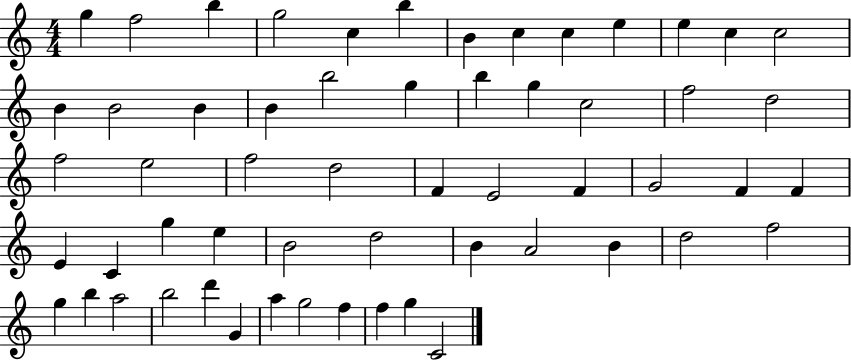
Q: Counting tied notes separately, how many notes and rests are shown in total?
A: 57